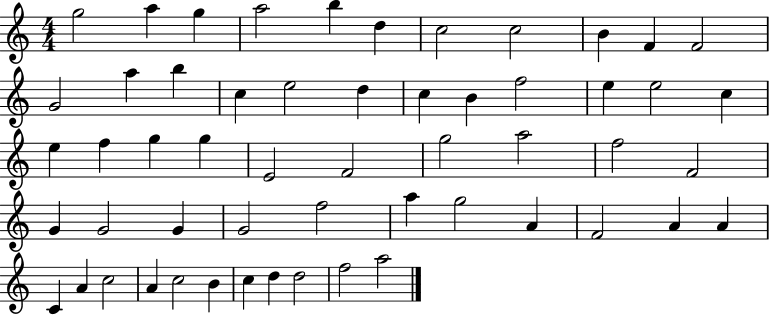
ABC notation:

X:1
T:
M:4/4
L:1/8
K:C
g4 a2 g2 | a4 b2 d2 | c4 c4 | B2 F2 F4 |
G4 a2 b2 | c2 e4 d2 | c2 B2 f4 | e2 e4 c2 |
e2 f2 g2 g2 | E4 F4 | g4 a4 | f4 F4 |
G2 G4 G2 | G4 f4 | a2 g4 A2 | F4 A2 A2 |
C2 A2 c4 | A2 c4 B2 | c2 d2 d4 | f4 a4 |]